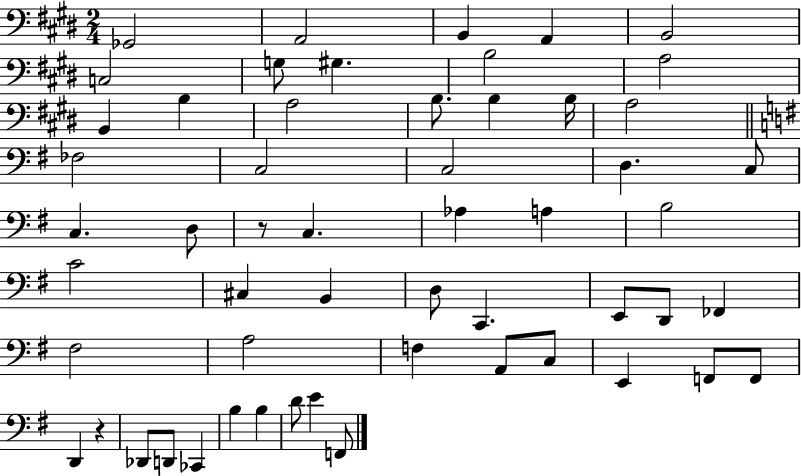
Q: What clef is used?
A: bass